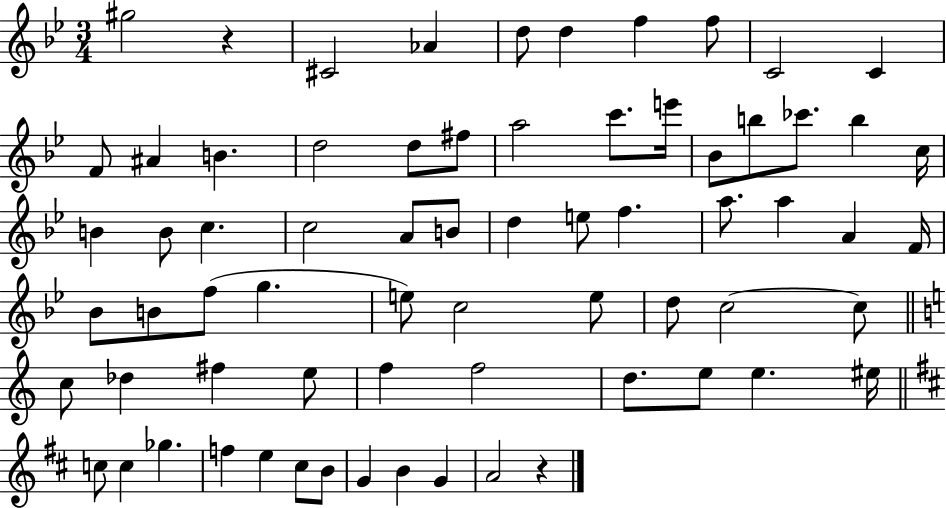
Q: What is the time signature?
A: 3/4